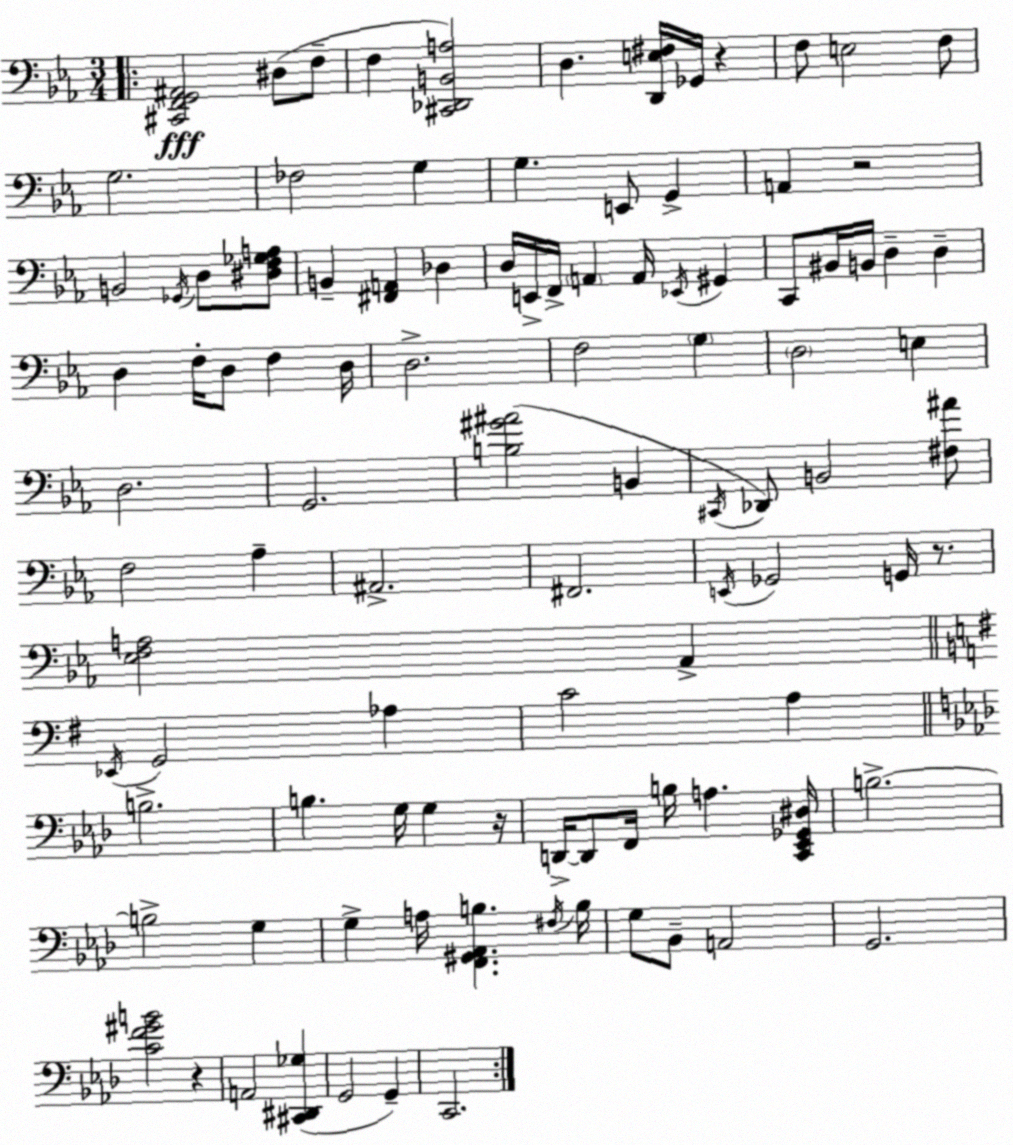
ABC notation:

X:1
T:
M:3/4
L:1/8
K:Cm clef=bass
|: !fff![^C,,F,,G,,^A,,]4 (^D, !tenuto!F, | F,2 [^C,,_D,,=B,,=A,]4) | D,3 [D,,=E,^F,]/2 _G,,/2 z2 | F, =E,4 F, |
G,6 | _F,4 G,2 | G,3 =E,, !accent!G,,2 | =A,,2 z4 |
=B,,4 {/_G,,/2} D, [^D,F,_G,=A,] | !tenuto!=B,,2 [^F,,=A,,]2 _D,2 | D,/2 !accent!=E,,/2 !accent!F,,/2 =A,,2 =A,,/2 {/_E,,/2} ^G,,2 | C,, ^B,,/2 =B,,/2 !tenuto!D,2 !tenuto!D,2 |
D,2 .F,/2 D, F,2 D,/2 | !accent!D,6 | F,4 G,2 | D,4 =E,2 |
D,6 | G,,6 | ([=B,^G^A]4 =B,,2 | {/^C,,/2} _D,,) =B,,4 [^F,^A] |
F,4 !tenuto!A,2 | !accent!^A,,6 | ^F,,6 | {/=E,,/2} _G,,4 =G,,/2 z3/2 |
[E,F,=A,]4 !accent!_A,,2 ||
K:G clef=bass
{/_E,,/2} G,,4 _A,2 | C4 A,2 ||
K:Ab clef=bass
!accent!=B,6 | =B,3 G,/2 G,2 z/2 | !accent!=D,,/2- =D,, F,,/2 =B,/2 =A,3 [C,,E,,_G,,^D,]/2 | !accent!=B,6- |
!accent!=B,4 G,2 | !accent!G,2 =A,/2 [F,,^G,,_A,,=B,]3 {/^F,/2} =B,/2 | G, !tenuto!B,, =A,,4 | G,,6 |
[CF^G=B]4 z2 | =A,,4 ([^C,,^D,,_G,]2 | G,,4 !tenuto!G,,2) | C,,6 :|